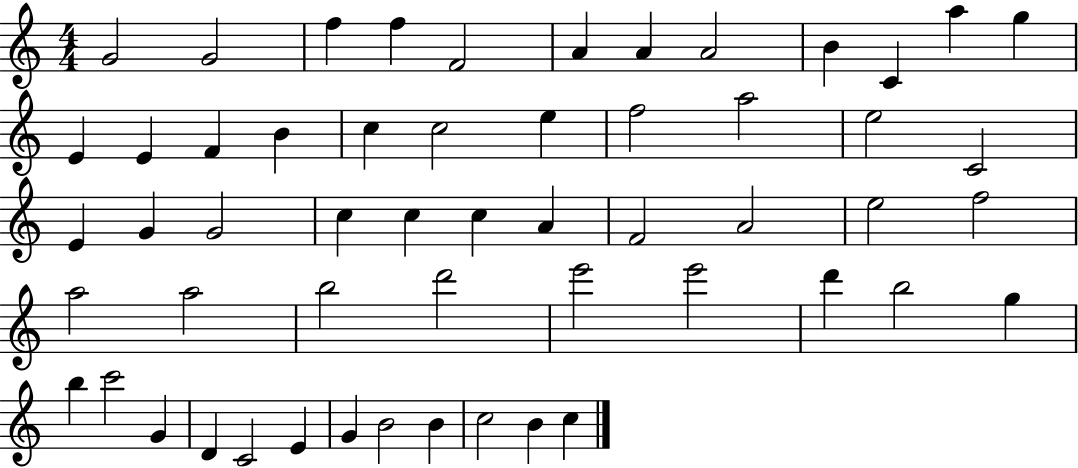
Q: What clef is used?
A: treble